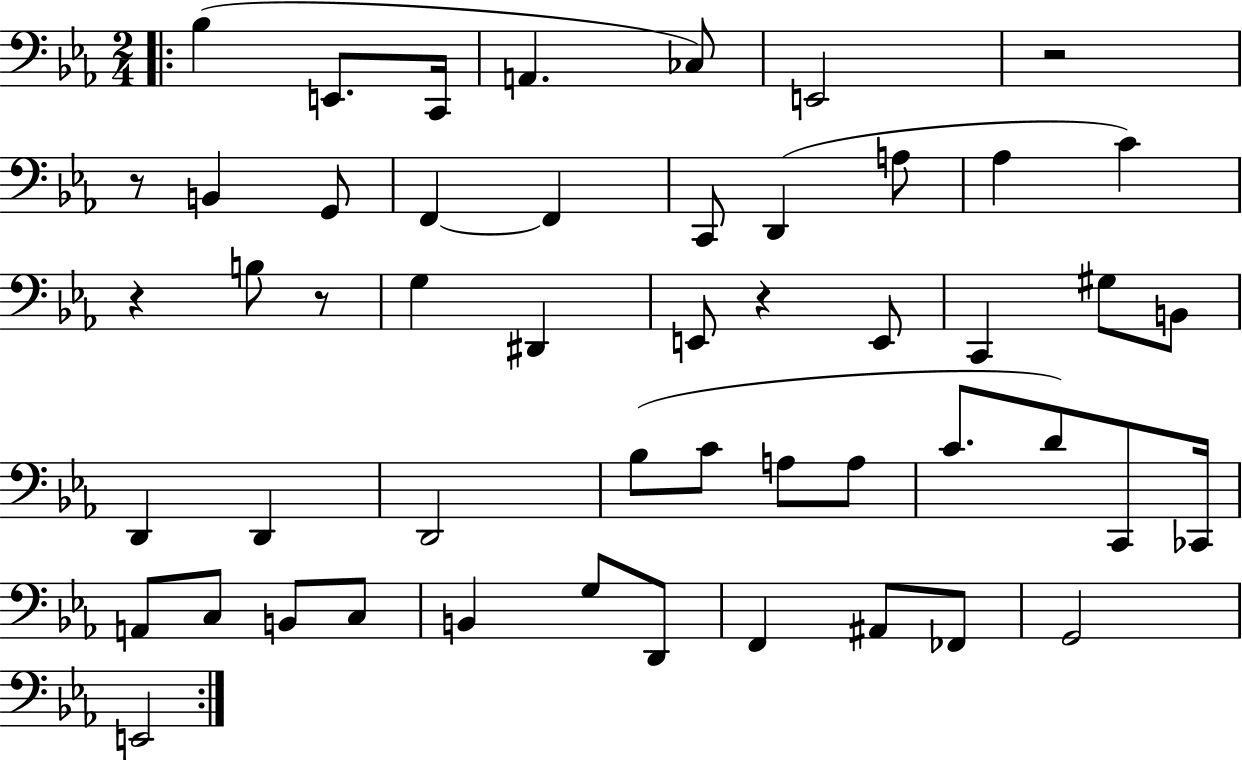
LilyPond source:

{
  \clef bass
  \numericTimeSignature
  \time 2/4
  \key ees \major
  \repeat volta 2 { \bar ".|:" bes4( e,8. c,16 | a,4. ces8) | e,2 | r2 | \break r8 b,4 g,8 | f,4~ f,4 | c,8 d,4( a8 | aes4 c'4) | \break r4 b8 r8 | g4 dis,4 | e,8 r4 e,8 | c,4 gis8 b,8 | \break d,4 d,4 | d,2 | bes8( c'8 a8 a8 | c'8. d'8) c,8 ces,16 | \break a,8 c8 b,8 c8 | b,4 g8 d,8 | f,4 ais,8 fes,8 | g,2 | \break e,2 | }
}